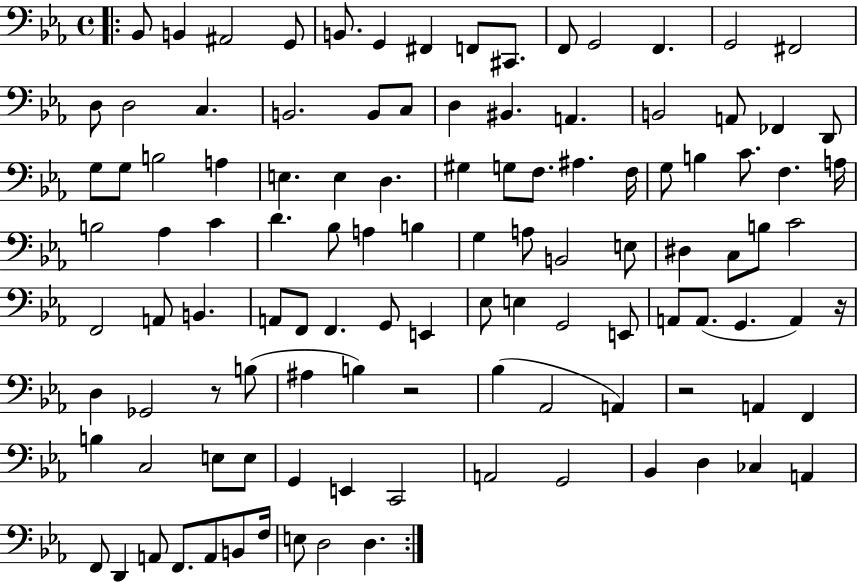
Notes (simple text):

Bb2/e B2/q A#2/h G2/e B2/e. G2/q F#2/q F2/e C#2/e. F2/e G2/h F2/q. G2/h F#2/h D3/e D3/h C3/q. B2/h. B2/e C3/e D3/q B#2/q. A2/q. B2/h A2/e Fb2/q D2/e G3/e G3/e B3/h A3/q E3/q. E3/q D3/q. G#3/q G3/e F3/e. A#3/q. F3/s G3/e B3/q C4/e. F3/q. A3/s B3/h Ab3/q C4/q D4/q. Bb3/e A3/q B3/q G3/q A3/e B2/h E3/e D#3/q C3/e B3/e C4/h F2/h A2/e B2/q. A2/e F2/e F2/q. G2/e E2/q Eb3/e E3/q G2/h E2/e A2/e A2/e. G2/q. A2/q R/s D3/q Gb2/h R/e B3/e A#3/q B3/q R/h Bb3/q Ab2/h A2/q R/h A2/q F2/q B3/q C3/h E3/e E3/e G2/q E2/q C2/h A2/h G2/h Bb2/q D3/q Cb3/q A2/q F2/e D2/q A2/e F2/e. A2/e B2/e F3/s E3/e D3/h D3/q.